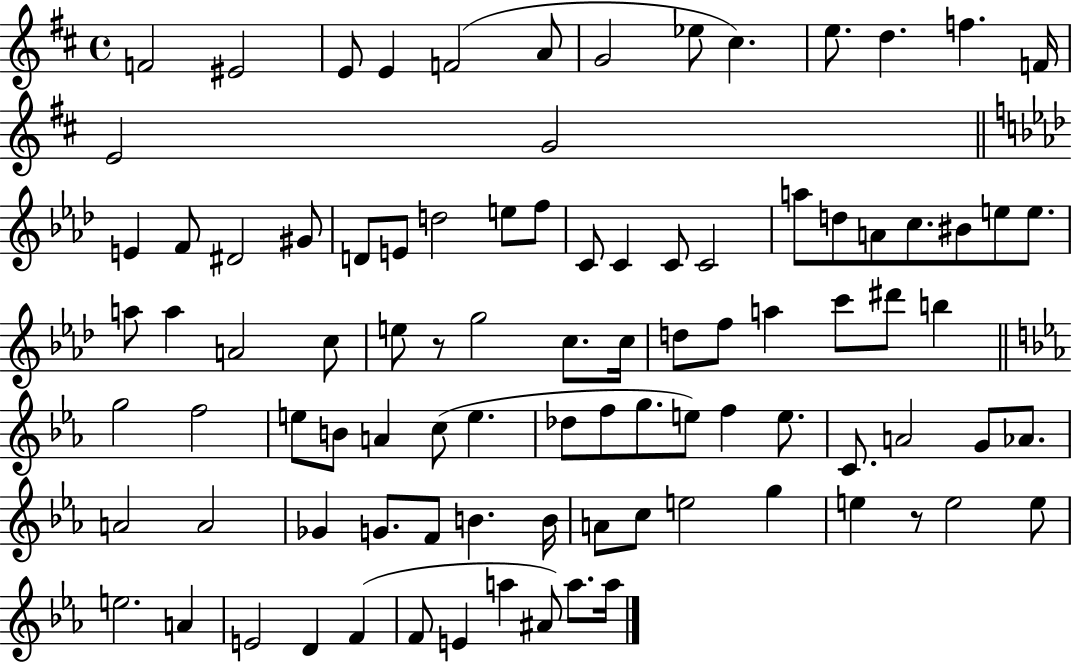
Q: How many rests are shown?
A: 2